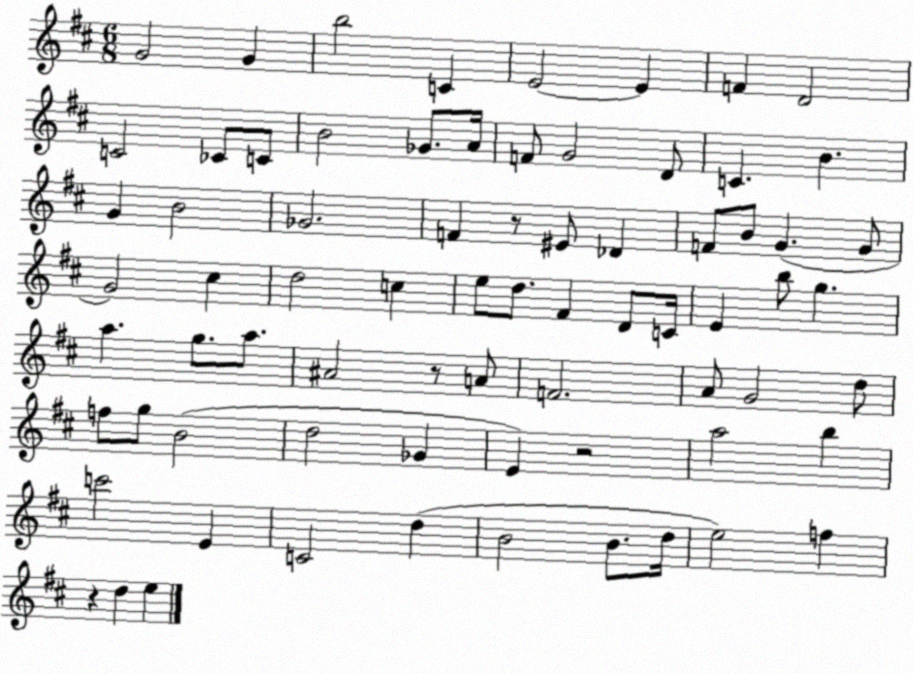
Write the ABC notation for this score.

X:1
T:
M:6/8
L:1/8
K:D
G4 G2 | b4 =C2 | E4- E2 | =F2 D4 |
=C4 _C =C | B4 _G3/2 A/2 | =F G4 D | =C3 B3 |
G2 B4 | _G6 | =F2 z ^E _D2 | =F B (G3 G |
G4) c2 | d4 =c2 | e d3/2 F2 D =C/2 | E2 b g3 |
a3 g3/2 a3/2 | ^A4 z =A | =F6 | A G4 d |
=f g (B4 | d4 _G2 | E2) z4 | a4 b2 |
=c'4 E2 | =C4 (d2 | B4 B3/2 d/2 | e4) =f2 |
z2 d2 e2 |]